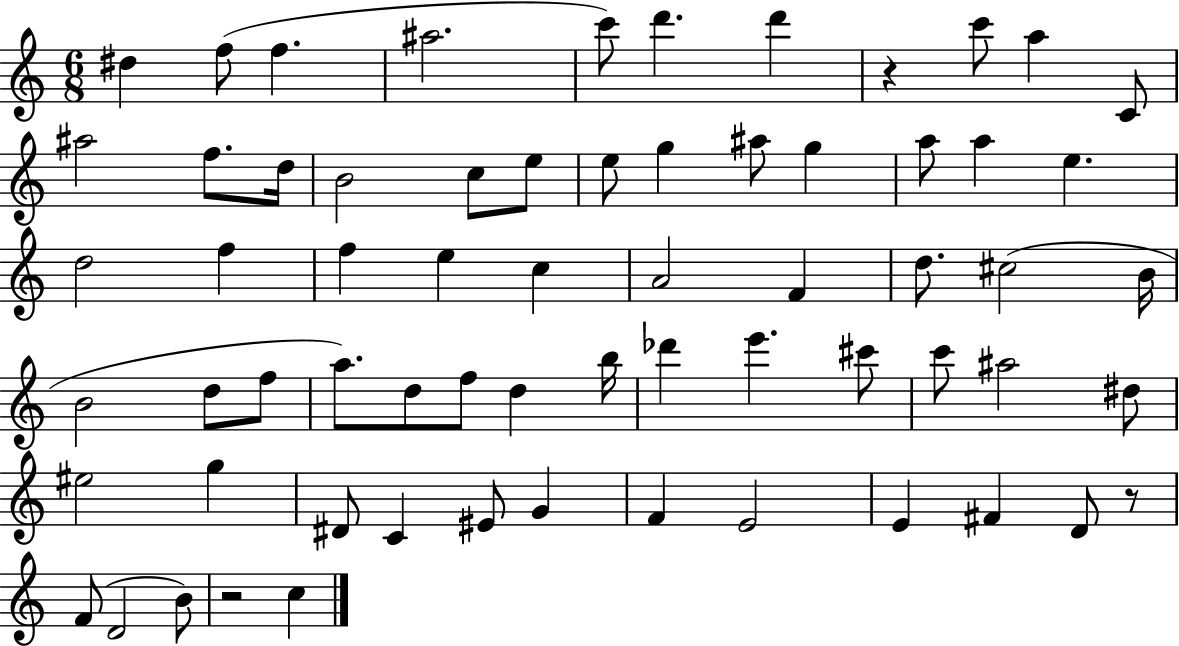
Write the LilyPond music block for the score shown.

{
  \clef treble
  \numericTimeSignature
  \time 6/8
  \key c \major
  dis''4 f''8( f''4. | ais''2. | c'''8) d'''4. d'''4 | r4 c'''8 a''4 c'8 | \break ais''2 f''8. d''16 | b'2 c''8 e''8 | e''8 g''4 ais''8 g''4 | a''8 a''4 e''4. | \break d''2 f''4 | f''4 e''4 c''4 | a'2 f'4 | d''8. cis''2( b'16 | \break b'2 d''8 f''8 | a''8.) d''8 f''8 d''4 b''16 | des'''4 e'''4. cis'''8 | c'''8 ais''2 dis''8 | \break eis''2 g''4 | dis'8 c'4 eis'8 g'4 | f'4 e'2 | e'4 fis'4 d'8 r8 | \break f'8( d'2 b'8) | r2 c''4 | \bar "|."
}